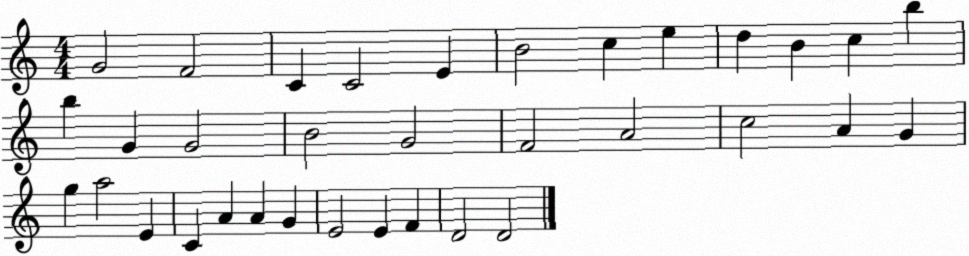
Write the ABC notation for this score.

X:1
T:
M:4/4
L:1/8
K:C
G4 F4 | C2 C4 E2 | B4 c2 e2 | d2 B2 c2 b2 |
b2 G2 G4 | B4 G4 | F4 A4 | c4 A2 G2 |
g2 a4 E2 | C2 A2 A2 G2 | E4 E2 F2 | D4 D4 |]